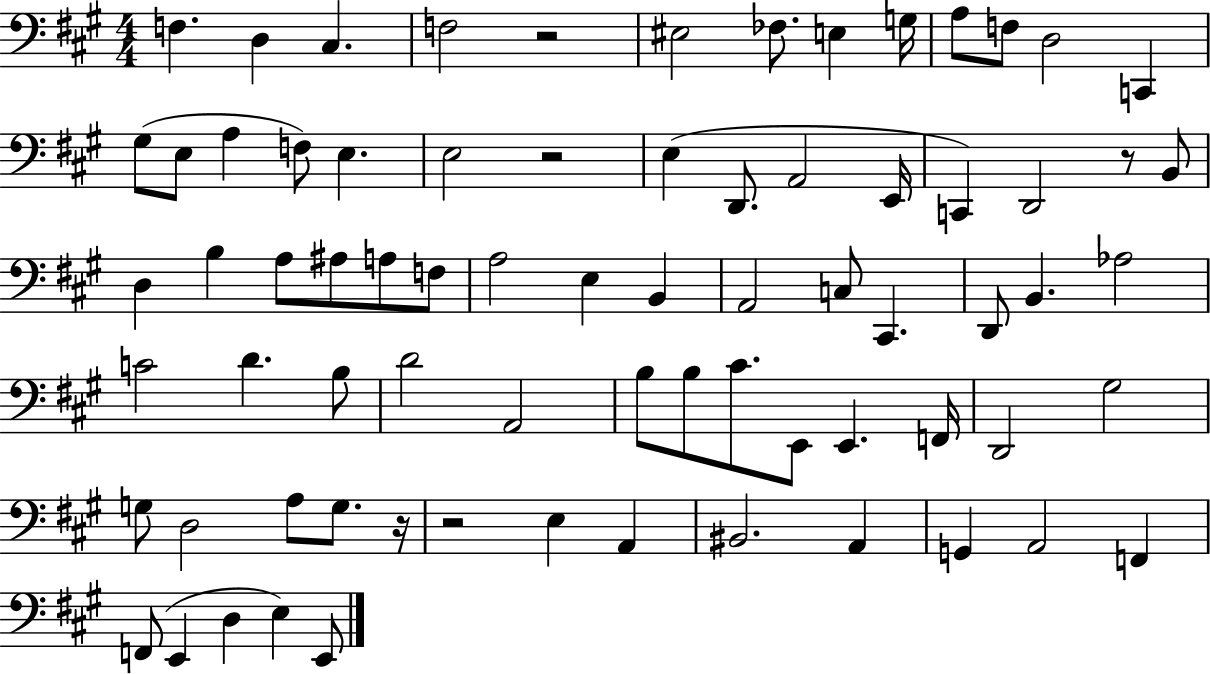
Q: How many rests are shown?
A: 5